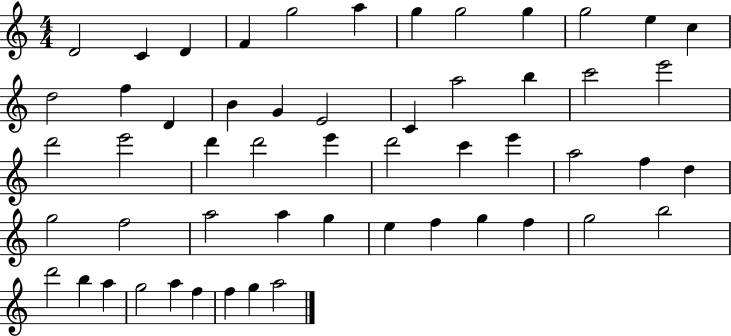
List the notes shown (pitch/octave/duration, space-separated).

D4/h C4/q D4/q F4/q G5/h A5/q G5/q G5/h G5/q G5/h E5/q C5/q D5/h F5/q D4/q B4/q G4/q E4/h C4/q A5/h B5/q C6/h E6/h D6/h E6/h D6/q D6/h E6/q D6/h C6/q E6/q A5/h F5/q D5/q G5/h F5/h A5/h A5/q G5/q E5/q F5/q G5/q F5/q G5/h B5/h D6/h B5/q A5/q G5/h A5/q F5/q F5/q G5/q A5/h